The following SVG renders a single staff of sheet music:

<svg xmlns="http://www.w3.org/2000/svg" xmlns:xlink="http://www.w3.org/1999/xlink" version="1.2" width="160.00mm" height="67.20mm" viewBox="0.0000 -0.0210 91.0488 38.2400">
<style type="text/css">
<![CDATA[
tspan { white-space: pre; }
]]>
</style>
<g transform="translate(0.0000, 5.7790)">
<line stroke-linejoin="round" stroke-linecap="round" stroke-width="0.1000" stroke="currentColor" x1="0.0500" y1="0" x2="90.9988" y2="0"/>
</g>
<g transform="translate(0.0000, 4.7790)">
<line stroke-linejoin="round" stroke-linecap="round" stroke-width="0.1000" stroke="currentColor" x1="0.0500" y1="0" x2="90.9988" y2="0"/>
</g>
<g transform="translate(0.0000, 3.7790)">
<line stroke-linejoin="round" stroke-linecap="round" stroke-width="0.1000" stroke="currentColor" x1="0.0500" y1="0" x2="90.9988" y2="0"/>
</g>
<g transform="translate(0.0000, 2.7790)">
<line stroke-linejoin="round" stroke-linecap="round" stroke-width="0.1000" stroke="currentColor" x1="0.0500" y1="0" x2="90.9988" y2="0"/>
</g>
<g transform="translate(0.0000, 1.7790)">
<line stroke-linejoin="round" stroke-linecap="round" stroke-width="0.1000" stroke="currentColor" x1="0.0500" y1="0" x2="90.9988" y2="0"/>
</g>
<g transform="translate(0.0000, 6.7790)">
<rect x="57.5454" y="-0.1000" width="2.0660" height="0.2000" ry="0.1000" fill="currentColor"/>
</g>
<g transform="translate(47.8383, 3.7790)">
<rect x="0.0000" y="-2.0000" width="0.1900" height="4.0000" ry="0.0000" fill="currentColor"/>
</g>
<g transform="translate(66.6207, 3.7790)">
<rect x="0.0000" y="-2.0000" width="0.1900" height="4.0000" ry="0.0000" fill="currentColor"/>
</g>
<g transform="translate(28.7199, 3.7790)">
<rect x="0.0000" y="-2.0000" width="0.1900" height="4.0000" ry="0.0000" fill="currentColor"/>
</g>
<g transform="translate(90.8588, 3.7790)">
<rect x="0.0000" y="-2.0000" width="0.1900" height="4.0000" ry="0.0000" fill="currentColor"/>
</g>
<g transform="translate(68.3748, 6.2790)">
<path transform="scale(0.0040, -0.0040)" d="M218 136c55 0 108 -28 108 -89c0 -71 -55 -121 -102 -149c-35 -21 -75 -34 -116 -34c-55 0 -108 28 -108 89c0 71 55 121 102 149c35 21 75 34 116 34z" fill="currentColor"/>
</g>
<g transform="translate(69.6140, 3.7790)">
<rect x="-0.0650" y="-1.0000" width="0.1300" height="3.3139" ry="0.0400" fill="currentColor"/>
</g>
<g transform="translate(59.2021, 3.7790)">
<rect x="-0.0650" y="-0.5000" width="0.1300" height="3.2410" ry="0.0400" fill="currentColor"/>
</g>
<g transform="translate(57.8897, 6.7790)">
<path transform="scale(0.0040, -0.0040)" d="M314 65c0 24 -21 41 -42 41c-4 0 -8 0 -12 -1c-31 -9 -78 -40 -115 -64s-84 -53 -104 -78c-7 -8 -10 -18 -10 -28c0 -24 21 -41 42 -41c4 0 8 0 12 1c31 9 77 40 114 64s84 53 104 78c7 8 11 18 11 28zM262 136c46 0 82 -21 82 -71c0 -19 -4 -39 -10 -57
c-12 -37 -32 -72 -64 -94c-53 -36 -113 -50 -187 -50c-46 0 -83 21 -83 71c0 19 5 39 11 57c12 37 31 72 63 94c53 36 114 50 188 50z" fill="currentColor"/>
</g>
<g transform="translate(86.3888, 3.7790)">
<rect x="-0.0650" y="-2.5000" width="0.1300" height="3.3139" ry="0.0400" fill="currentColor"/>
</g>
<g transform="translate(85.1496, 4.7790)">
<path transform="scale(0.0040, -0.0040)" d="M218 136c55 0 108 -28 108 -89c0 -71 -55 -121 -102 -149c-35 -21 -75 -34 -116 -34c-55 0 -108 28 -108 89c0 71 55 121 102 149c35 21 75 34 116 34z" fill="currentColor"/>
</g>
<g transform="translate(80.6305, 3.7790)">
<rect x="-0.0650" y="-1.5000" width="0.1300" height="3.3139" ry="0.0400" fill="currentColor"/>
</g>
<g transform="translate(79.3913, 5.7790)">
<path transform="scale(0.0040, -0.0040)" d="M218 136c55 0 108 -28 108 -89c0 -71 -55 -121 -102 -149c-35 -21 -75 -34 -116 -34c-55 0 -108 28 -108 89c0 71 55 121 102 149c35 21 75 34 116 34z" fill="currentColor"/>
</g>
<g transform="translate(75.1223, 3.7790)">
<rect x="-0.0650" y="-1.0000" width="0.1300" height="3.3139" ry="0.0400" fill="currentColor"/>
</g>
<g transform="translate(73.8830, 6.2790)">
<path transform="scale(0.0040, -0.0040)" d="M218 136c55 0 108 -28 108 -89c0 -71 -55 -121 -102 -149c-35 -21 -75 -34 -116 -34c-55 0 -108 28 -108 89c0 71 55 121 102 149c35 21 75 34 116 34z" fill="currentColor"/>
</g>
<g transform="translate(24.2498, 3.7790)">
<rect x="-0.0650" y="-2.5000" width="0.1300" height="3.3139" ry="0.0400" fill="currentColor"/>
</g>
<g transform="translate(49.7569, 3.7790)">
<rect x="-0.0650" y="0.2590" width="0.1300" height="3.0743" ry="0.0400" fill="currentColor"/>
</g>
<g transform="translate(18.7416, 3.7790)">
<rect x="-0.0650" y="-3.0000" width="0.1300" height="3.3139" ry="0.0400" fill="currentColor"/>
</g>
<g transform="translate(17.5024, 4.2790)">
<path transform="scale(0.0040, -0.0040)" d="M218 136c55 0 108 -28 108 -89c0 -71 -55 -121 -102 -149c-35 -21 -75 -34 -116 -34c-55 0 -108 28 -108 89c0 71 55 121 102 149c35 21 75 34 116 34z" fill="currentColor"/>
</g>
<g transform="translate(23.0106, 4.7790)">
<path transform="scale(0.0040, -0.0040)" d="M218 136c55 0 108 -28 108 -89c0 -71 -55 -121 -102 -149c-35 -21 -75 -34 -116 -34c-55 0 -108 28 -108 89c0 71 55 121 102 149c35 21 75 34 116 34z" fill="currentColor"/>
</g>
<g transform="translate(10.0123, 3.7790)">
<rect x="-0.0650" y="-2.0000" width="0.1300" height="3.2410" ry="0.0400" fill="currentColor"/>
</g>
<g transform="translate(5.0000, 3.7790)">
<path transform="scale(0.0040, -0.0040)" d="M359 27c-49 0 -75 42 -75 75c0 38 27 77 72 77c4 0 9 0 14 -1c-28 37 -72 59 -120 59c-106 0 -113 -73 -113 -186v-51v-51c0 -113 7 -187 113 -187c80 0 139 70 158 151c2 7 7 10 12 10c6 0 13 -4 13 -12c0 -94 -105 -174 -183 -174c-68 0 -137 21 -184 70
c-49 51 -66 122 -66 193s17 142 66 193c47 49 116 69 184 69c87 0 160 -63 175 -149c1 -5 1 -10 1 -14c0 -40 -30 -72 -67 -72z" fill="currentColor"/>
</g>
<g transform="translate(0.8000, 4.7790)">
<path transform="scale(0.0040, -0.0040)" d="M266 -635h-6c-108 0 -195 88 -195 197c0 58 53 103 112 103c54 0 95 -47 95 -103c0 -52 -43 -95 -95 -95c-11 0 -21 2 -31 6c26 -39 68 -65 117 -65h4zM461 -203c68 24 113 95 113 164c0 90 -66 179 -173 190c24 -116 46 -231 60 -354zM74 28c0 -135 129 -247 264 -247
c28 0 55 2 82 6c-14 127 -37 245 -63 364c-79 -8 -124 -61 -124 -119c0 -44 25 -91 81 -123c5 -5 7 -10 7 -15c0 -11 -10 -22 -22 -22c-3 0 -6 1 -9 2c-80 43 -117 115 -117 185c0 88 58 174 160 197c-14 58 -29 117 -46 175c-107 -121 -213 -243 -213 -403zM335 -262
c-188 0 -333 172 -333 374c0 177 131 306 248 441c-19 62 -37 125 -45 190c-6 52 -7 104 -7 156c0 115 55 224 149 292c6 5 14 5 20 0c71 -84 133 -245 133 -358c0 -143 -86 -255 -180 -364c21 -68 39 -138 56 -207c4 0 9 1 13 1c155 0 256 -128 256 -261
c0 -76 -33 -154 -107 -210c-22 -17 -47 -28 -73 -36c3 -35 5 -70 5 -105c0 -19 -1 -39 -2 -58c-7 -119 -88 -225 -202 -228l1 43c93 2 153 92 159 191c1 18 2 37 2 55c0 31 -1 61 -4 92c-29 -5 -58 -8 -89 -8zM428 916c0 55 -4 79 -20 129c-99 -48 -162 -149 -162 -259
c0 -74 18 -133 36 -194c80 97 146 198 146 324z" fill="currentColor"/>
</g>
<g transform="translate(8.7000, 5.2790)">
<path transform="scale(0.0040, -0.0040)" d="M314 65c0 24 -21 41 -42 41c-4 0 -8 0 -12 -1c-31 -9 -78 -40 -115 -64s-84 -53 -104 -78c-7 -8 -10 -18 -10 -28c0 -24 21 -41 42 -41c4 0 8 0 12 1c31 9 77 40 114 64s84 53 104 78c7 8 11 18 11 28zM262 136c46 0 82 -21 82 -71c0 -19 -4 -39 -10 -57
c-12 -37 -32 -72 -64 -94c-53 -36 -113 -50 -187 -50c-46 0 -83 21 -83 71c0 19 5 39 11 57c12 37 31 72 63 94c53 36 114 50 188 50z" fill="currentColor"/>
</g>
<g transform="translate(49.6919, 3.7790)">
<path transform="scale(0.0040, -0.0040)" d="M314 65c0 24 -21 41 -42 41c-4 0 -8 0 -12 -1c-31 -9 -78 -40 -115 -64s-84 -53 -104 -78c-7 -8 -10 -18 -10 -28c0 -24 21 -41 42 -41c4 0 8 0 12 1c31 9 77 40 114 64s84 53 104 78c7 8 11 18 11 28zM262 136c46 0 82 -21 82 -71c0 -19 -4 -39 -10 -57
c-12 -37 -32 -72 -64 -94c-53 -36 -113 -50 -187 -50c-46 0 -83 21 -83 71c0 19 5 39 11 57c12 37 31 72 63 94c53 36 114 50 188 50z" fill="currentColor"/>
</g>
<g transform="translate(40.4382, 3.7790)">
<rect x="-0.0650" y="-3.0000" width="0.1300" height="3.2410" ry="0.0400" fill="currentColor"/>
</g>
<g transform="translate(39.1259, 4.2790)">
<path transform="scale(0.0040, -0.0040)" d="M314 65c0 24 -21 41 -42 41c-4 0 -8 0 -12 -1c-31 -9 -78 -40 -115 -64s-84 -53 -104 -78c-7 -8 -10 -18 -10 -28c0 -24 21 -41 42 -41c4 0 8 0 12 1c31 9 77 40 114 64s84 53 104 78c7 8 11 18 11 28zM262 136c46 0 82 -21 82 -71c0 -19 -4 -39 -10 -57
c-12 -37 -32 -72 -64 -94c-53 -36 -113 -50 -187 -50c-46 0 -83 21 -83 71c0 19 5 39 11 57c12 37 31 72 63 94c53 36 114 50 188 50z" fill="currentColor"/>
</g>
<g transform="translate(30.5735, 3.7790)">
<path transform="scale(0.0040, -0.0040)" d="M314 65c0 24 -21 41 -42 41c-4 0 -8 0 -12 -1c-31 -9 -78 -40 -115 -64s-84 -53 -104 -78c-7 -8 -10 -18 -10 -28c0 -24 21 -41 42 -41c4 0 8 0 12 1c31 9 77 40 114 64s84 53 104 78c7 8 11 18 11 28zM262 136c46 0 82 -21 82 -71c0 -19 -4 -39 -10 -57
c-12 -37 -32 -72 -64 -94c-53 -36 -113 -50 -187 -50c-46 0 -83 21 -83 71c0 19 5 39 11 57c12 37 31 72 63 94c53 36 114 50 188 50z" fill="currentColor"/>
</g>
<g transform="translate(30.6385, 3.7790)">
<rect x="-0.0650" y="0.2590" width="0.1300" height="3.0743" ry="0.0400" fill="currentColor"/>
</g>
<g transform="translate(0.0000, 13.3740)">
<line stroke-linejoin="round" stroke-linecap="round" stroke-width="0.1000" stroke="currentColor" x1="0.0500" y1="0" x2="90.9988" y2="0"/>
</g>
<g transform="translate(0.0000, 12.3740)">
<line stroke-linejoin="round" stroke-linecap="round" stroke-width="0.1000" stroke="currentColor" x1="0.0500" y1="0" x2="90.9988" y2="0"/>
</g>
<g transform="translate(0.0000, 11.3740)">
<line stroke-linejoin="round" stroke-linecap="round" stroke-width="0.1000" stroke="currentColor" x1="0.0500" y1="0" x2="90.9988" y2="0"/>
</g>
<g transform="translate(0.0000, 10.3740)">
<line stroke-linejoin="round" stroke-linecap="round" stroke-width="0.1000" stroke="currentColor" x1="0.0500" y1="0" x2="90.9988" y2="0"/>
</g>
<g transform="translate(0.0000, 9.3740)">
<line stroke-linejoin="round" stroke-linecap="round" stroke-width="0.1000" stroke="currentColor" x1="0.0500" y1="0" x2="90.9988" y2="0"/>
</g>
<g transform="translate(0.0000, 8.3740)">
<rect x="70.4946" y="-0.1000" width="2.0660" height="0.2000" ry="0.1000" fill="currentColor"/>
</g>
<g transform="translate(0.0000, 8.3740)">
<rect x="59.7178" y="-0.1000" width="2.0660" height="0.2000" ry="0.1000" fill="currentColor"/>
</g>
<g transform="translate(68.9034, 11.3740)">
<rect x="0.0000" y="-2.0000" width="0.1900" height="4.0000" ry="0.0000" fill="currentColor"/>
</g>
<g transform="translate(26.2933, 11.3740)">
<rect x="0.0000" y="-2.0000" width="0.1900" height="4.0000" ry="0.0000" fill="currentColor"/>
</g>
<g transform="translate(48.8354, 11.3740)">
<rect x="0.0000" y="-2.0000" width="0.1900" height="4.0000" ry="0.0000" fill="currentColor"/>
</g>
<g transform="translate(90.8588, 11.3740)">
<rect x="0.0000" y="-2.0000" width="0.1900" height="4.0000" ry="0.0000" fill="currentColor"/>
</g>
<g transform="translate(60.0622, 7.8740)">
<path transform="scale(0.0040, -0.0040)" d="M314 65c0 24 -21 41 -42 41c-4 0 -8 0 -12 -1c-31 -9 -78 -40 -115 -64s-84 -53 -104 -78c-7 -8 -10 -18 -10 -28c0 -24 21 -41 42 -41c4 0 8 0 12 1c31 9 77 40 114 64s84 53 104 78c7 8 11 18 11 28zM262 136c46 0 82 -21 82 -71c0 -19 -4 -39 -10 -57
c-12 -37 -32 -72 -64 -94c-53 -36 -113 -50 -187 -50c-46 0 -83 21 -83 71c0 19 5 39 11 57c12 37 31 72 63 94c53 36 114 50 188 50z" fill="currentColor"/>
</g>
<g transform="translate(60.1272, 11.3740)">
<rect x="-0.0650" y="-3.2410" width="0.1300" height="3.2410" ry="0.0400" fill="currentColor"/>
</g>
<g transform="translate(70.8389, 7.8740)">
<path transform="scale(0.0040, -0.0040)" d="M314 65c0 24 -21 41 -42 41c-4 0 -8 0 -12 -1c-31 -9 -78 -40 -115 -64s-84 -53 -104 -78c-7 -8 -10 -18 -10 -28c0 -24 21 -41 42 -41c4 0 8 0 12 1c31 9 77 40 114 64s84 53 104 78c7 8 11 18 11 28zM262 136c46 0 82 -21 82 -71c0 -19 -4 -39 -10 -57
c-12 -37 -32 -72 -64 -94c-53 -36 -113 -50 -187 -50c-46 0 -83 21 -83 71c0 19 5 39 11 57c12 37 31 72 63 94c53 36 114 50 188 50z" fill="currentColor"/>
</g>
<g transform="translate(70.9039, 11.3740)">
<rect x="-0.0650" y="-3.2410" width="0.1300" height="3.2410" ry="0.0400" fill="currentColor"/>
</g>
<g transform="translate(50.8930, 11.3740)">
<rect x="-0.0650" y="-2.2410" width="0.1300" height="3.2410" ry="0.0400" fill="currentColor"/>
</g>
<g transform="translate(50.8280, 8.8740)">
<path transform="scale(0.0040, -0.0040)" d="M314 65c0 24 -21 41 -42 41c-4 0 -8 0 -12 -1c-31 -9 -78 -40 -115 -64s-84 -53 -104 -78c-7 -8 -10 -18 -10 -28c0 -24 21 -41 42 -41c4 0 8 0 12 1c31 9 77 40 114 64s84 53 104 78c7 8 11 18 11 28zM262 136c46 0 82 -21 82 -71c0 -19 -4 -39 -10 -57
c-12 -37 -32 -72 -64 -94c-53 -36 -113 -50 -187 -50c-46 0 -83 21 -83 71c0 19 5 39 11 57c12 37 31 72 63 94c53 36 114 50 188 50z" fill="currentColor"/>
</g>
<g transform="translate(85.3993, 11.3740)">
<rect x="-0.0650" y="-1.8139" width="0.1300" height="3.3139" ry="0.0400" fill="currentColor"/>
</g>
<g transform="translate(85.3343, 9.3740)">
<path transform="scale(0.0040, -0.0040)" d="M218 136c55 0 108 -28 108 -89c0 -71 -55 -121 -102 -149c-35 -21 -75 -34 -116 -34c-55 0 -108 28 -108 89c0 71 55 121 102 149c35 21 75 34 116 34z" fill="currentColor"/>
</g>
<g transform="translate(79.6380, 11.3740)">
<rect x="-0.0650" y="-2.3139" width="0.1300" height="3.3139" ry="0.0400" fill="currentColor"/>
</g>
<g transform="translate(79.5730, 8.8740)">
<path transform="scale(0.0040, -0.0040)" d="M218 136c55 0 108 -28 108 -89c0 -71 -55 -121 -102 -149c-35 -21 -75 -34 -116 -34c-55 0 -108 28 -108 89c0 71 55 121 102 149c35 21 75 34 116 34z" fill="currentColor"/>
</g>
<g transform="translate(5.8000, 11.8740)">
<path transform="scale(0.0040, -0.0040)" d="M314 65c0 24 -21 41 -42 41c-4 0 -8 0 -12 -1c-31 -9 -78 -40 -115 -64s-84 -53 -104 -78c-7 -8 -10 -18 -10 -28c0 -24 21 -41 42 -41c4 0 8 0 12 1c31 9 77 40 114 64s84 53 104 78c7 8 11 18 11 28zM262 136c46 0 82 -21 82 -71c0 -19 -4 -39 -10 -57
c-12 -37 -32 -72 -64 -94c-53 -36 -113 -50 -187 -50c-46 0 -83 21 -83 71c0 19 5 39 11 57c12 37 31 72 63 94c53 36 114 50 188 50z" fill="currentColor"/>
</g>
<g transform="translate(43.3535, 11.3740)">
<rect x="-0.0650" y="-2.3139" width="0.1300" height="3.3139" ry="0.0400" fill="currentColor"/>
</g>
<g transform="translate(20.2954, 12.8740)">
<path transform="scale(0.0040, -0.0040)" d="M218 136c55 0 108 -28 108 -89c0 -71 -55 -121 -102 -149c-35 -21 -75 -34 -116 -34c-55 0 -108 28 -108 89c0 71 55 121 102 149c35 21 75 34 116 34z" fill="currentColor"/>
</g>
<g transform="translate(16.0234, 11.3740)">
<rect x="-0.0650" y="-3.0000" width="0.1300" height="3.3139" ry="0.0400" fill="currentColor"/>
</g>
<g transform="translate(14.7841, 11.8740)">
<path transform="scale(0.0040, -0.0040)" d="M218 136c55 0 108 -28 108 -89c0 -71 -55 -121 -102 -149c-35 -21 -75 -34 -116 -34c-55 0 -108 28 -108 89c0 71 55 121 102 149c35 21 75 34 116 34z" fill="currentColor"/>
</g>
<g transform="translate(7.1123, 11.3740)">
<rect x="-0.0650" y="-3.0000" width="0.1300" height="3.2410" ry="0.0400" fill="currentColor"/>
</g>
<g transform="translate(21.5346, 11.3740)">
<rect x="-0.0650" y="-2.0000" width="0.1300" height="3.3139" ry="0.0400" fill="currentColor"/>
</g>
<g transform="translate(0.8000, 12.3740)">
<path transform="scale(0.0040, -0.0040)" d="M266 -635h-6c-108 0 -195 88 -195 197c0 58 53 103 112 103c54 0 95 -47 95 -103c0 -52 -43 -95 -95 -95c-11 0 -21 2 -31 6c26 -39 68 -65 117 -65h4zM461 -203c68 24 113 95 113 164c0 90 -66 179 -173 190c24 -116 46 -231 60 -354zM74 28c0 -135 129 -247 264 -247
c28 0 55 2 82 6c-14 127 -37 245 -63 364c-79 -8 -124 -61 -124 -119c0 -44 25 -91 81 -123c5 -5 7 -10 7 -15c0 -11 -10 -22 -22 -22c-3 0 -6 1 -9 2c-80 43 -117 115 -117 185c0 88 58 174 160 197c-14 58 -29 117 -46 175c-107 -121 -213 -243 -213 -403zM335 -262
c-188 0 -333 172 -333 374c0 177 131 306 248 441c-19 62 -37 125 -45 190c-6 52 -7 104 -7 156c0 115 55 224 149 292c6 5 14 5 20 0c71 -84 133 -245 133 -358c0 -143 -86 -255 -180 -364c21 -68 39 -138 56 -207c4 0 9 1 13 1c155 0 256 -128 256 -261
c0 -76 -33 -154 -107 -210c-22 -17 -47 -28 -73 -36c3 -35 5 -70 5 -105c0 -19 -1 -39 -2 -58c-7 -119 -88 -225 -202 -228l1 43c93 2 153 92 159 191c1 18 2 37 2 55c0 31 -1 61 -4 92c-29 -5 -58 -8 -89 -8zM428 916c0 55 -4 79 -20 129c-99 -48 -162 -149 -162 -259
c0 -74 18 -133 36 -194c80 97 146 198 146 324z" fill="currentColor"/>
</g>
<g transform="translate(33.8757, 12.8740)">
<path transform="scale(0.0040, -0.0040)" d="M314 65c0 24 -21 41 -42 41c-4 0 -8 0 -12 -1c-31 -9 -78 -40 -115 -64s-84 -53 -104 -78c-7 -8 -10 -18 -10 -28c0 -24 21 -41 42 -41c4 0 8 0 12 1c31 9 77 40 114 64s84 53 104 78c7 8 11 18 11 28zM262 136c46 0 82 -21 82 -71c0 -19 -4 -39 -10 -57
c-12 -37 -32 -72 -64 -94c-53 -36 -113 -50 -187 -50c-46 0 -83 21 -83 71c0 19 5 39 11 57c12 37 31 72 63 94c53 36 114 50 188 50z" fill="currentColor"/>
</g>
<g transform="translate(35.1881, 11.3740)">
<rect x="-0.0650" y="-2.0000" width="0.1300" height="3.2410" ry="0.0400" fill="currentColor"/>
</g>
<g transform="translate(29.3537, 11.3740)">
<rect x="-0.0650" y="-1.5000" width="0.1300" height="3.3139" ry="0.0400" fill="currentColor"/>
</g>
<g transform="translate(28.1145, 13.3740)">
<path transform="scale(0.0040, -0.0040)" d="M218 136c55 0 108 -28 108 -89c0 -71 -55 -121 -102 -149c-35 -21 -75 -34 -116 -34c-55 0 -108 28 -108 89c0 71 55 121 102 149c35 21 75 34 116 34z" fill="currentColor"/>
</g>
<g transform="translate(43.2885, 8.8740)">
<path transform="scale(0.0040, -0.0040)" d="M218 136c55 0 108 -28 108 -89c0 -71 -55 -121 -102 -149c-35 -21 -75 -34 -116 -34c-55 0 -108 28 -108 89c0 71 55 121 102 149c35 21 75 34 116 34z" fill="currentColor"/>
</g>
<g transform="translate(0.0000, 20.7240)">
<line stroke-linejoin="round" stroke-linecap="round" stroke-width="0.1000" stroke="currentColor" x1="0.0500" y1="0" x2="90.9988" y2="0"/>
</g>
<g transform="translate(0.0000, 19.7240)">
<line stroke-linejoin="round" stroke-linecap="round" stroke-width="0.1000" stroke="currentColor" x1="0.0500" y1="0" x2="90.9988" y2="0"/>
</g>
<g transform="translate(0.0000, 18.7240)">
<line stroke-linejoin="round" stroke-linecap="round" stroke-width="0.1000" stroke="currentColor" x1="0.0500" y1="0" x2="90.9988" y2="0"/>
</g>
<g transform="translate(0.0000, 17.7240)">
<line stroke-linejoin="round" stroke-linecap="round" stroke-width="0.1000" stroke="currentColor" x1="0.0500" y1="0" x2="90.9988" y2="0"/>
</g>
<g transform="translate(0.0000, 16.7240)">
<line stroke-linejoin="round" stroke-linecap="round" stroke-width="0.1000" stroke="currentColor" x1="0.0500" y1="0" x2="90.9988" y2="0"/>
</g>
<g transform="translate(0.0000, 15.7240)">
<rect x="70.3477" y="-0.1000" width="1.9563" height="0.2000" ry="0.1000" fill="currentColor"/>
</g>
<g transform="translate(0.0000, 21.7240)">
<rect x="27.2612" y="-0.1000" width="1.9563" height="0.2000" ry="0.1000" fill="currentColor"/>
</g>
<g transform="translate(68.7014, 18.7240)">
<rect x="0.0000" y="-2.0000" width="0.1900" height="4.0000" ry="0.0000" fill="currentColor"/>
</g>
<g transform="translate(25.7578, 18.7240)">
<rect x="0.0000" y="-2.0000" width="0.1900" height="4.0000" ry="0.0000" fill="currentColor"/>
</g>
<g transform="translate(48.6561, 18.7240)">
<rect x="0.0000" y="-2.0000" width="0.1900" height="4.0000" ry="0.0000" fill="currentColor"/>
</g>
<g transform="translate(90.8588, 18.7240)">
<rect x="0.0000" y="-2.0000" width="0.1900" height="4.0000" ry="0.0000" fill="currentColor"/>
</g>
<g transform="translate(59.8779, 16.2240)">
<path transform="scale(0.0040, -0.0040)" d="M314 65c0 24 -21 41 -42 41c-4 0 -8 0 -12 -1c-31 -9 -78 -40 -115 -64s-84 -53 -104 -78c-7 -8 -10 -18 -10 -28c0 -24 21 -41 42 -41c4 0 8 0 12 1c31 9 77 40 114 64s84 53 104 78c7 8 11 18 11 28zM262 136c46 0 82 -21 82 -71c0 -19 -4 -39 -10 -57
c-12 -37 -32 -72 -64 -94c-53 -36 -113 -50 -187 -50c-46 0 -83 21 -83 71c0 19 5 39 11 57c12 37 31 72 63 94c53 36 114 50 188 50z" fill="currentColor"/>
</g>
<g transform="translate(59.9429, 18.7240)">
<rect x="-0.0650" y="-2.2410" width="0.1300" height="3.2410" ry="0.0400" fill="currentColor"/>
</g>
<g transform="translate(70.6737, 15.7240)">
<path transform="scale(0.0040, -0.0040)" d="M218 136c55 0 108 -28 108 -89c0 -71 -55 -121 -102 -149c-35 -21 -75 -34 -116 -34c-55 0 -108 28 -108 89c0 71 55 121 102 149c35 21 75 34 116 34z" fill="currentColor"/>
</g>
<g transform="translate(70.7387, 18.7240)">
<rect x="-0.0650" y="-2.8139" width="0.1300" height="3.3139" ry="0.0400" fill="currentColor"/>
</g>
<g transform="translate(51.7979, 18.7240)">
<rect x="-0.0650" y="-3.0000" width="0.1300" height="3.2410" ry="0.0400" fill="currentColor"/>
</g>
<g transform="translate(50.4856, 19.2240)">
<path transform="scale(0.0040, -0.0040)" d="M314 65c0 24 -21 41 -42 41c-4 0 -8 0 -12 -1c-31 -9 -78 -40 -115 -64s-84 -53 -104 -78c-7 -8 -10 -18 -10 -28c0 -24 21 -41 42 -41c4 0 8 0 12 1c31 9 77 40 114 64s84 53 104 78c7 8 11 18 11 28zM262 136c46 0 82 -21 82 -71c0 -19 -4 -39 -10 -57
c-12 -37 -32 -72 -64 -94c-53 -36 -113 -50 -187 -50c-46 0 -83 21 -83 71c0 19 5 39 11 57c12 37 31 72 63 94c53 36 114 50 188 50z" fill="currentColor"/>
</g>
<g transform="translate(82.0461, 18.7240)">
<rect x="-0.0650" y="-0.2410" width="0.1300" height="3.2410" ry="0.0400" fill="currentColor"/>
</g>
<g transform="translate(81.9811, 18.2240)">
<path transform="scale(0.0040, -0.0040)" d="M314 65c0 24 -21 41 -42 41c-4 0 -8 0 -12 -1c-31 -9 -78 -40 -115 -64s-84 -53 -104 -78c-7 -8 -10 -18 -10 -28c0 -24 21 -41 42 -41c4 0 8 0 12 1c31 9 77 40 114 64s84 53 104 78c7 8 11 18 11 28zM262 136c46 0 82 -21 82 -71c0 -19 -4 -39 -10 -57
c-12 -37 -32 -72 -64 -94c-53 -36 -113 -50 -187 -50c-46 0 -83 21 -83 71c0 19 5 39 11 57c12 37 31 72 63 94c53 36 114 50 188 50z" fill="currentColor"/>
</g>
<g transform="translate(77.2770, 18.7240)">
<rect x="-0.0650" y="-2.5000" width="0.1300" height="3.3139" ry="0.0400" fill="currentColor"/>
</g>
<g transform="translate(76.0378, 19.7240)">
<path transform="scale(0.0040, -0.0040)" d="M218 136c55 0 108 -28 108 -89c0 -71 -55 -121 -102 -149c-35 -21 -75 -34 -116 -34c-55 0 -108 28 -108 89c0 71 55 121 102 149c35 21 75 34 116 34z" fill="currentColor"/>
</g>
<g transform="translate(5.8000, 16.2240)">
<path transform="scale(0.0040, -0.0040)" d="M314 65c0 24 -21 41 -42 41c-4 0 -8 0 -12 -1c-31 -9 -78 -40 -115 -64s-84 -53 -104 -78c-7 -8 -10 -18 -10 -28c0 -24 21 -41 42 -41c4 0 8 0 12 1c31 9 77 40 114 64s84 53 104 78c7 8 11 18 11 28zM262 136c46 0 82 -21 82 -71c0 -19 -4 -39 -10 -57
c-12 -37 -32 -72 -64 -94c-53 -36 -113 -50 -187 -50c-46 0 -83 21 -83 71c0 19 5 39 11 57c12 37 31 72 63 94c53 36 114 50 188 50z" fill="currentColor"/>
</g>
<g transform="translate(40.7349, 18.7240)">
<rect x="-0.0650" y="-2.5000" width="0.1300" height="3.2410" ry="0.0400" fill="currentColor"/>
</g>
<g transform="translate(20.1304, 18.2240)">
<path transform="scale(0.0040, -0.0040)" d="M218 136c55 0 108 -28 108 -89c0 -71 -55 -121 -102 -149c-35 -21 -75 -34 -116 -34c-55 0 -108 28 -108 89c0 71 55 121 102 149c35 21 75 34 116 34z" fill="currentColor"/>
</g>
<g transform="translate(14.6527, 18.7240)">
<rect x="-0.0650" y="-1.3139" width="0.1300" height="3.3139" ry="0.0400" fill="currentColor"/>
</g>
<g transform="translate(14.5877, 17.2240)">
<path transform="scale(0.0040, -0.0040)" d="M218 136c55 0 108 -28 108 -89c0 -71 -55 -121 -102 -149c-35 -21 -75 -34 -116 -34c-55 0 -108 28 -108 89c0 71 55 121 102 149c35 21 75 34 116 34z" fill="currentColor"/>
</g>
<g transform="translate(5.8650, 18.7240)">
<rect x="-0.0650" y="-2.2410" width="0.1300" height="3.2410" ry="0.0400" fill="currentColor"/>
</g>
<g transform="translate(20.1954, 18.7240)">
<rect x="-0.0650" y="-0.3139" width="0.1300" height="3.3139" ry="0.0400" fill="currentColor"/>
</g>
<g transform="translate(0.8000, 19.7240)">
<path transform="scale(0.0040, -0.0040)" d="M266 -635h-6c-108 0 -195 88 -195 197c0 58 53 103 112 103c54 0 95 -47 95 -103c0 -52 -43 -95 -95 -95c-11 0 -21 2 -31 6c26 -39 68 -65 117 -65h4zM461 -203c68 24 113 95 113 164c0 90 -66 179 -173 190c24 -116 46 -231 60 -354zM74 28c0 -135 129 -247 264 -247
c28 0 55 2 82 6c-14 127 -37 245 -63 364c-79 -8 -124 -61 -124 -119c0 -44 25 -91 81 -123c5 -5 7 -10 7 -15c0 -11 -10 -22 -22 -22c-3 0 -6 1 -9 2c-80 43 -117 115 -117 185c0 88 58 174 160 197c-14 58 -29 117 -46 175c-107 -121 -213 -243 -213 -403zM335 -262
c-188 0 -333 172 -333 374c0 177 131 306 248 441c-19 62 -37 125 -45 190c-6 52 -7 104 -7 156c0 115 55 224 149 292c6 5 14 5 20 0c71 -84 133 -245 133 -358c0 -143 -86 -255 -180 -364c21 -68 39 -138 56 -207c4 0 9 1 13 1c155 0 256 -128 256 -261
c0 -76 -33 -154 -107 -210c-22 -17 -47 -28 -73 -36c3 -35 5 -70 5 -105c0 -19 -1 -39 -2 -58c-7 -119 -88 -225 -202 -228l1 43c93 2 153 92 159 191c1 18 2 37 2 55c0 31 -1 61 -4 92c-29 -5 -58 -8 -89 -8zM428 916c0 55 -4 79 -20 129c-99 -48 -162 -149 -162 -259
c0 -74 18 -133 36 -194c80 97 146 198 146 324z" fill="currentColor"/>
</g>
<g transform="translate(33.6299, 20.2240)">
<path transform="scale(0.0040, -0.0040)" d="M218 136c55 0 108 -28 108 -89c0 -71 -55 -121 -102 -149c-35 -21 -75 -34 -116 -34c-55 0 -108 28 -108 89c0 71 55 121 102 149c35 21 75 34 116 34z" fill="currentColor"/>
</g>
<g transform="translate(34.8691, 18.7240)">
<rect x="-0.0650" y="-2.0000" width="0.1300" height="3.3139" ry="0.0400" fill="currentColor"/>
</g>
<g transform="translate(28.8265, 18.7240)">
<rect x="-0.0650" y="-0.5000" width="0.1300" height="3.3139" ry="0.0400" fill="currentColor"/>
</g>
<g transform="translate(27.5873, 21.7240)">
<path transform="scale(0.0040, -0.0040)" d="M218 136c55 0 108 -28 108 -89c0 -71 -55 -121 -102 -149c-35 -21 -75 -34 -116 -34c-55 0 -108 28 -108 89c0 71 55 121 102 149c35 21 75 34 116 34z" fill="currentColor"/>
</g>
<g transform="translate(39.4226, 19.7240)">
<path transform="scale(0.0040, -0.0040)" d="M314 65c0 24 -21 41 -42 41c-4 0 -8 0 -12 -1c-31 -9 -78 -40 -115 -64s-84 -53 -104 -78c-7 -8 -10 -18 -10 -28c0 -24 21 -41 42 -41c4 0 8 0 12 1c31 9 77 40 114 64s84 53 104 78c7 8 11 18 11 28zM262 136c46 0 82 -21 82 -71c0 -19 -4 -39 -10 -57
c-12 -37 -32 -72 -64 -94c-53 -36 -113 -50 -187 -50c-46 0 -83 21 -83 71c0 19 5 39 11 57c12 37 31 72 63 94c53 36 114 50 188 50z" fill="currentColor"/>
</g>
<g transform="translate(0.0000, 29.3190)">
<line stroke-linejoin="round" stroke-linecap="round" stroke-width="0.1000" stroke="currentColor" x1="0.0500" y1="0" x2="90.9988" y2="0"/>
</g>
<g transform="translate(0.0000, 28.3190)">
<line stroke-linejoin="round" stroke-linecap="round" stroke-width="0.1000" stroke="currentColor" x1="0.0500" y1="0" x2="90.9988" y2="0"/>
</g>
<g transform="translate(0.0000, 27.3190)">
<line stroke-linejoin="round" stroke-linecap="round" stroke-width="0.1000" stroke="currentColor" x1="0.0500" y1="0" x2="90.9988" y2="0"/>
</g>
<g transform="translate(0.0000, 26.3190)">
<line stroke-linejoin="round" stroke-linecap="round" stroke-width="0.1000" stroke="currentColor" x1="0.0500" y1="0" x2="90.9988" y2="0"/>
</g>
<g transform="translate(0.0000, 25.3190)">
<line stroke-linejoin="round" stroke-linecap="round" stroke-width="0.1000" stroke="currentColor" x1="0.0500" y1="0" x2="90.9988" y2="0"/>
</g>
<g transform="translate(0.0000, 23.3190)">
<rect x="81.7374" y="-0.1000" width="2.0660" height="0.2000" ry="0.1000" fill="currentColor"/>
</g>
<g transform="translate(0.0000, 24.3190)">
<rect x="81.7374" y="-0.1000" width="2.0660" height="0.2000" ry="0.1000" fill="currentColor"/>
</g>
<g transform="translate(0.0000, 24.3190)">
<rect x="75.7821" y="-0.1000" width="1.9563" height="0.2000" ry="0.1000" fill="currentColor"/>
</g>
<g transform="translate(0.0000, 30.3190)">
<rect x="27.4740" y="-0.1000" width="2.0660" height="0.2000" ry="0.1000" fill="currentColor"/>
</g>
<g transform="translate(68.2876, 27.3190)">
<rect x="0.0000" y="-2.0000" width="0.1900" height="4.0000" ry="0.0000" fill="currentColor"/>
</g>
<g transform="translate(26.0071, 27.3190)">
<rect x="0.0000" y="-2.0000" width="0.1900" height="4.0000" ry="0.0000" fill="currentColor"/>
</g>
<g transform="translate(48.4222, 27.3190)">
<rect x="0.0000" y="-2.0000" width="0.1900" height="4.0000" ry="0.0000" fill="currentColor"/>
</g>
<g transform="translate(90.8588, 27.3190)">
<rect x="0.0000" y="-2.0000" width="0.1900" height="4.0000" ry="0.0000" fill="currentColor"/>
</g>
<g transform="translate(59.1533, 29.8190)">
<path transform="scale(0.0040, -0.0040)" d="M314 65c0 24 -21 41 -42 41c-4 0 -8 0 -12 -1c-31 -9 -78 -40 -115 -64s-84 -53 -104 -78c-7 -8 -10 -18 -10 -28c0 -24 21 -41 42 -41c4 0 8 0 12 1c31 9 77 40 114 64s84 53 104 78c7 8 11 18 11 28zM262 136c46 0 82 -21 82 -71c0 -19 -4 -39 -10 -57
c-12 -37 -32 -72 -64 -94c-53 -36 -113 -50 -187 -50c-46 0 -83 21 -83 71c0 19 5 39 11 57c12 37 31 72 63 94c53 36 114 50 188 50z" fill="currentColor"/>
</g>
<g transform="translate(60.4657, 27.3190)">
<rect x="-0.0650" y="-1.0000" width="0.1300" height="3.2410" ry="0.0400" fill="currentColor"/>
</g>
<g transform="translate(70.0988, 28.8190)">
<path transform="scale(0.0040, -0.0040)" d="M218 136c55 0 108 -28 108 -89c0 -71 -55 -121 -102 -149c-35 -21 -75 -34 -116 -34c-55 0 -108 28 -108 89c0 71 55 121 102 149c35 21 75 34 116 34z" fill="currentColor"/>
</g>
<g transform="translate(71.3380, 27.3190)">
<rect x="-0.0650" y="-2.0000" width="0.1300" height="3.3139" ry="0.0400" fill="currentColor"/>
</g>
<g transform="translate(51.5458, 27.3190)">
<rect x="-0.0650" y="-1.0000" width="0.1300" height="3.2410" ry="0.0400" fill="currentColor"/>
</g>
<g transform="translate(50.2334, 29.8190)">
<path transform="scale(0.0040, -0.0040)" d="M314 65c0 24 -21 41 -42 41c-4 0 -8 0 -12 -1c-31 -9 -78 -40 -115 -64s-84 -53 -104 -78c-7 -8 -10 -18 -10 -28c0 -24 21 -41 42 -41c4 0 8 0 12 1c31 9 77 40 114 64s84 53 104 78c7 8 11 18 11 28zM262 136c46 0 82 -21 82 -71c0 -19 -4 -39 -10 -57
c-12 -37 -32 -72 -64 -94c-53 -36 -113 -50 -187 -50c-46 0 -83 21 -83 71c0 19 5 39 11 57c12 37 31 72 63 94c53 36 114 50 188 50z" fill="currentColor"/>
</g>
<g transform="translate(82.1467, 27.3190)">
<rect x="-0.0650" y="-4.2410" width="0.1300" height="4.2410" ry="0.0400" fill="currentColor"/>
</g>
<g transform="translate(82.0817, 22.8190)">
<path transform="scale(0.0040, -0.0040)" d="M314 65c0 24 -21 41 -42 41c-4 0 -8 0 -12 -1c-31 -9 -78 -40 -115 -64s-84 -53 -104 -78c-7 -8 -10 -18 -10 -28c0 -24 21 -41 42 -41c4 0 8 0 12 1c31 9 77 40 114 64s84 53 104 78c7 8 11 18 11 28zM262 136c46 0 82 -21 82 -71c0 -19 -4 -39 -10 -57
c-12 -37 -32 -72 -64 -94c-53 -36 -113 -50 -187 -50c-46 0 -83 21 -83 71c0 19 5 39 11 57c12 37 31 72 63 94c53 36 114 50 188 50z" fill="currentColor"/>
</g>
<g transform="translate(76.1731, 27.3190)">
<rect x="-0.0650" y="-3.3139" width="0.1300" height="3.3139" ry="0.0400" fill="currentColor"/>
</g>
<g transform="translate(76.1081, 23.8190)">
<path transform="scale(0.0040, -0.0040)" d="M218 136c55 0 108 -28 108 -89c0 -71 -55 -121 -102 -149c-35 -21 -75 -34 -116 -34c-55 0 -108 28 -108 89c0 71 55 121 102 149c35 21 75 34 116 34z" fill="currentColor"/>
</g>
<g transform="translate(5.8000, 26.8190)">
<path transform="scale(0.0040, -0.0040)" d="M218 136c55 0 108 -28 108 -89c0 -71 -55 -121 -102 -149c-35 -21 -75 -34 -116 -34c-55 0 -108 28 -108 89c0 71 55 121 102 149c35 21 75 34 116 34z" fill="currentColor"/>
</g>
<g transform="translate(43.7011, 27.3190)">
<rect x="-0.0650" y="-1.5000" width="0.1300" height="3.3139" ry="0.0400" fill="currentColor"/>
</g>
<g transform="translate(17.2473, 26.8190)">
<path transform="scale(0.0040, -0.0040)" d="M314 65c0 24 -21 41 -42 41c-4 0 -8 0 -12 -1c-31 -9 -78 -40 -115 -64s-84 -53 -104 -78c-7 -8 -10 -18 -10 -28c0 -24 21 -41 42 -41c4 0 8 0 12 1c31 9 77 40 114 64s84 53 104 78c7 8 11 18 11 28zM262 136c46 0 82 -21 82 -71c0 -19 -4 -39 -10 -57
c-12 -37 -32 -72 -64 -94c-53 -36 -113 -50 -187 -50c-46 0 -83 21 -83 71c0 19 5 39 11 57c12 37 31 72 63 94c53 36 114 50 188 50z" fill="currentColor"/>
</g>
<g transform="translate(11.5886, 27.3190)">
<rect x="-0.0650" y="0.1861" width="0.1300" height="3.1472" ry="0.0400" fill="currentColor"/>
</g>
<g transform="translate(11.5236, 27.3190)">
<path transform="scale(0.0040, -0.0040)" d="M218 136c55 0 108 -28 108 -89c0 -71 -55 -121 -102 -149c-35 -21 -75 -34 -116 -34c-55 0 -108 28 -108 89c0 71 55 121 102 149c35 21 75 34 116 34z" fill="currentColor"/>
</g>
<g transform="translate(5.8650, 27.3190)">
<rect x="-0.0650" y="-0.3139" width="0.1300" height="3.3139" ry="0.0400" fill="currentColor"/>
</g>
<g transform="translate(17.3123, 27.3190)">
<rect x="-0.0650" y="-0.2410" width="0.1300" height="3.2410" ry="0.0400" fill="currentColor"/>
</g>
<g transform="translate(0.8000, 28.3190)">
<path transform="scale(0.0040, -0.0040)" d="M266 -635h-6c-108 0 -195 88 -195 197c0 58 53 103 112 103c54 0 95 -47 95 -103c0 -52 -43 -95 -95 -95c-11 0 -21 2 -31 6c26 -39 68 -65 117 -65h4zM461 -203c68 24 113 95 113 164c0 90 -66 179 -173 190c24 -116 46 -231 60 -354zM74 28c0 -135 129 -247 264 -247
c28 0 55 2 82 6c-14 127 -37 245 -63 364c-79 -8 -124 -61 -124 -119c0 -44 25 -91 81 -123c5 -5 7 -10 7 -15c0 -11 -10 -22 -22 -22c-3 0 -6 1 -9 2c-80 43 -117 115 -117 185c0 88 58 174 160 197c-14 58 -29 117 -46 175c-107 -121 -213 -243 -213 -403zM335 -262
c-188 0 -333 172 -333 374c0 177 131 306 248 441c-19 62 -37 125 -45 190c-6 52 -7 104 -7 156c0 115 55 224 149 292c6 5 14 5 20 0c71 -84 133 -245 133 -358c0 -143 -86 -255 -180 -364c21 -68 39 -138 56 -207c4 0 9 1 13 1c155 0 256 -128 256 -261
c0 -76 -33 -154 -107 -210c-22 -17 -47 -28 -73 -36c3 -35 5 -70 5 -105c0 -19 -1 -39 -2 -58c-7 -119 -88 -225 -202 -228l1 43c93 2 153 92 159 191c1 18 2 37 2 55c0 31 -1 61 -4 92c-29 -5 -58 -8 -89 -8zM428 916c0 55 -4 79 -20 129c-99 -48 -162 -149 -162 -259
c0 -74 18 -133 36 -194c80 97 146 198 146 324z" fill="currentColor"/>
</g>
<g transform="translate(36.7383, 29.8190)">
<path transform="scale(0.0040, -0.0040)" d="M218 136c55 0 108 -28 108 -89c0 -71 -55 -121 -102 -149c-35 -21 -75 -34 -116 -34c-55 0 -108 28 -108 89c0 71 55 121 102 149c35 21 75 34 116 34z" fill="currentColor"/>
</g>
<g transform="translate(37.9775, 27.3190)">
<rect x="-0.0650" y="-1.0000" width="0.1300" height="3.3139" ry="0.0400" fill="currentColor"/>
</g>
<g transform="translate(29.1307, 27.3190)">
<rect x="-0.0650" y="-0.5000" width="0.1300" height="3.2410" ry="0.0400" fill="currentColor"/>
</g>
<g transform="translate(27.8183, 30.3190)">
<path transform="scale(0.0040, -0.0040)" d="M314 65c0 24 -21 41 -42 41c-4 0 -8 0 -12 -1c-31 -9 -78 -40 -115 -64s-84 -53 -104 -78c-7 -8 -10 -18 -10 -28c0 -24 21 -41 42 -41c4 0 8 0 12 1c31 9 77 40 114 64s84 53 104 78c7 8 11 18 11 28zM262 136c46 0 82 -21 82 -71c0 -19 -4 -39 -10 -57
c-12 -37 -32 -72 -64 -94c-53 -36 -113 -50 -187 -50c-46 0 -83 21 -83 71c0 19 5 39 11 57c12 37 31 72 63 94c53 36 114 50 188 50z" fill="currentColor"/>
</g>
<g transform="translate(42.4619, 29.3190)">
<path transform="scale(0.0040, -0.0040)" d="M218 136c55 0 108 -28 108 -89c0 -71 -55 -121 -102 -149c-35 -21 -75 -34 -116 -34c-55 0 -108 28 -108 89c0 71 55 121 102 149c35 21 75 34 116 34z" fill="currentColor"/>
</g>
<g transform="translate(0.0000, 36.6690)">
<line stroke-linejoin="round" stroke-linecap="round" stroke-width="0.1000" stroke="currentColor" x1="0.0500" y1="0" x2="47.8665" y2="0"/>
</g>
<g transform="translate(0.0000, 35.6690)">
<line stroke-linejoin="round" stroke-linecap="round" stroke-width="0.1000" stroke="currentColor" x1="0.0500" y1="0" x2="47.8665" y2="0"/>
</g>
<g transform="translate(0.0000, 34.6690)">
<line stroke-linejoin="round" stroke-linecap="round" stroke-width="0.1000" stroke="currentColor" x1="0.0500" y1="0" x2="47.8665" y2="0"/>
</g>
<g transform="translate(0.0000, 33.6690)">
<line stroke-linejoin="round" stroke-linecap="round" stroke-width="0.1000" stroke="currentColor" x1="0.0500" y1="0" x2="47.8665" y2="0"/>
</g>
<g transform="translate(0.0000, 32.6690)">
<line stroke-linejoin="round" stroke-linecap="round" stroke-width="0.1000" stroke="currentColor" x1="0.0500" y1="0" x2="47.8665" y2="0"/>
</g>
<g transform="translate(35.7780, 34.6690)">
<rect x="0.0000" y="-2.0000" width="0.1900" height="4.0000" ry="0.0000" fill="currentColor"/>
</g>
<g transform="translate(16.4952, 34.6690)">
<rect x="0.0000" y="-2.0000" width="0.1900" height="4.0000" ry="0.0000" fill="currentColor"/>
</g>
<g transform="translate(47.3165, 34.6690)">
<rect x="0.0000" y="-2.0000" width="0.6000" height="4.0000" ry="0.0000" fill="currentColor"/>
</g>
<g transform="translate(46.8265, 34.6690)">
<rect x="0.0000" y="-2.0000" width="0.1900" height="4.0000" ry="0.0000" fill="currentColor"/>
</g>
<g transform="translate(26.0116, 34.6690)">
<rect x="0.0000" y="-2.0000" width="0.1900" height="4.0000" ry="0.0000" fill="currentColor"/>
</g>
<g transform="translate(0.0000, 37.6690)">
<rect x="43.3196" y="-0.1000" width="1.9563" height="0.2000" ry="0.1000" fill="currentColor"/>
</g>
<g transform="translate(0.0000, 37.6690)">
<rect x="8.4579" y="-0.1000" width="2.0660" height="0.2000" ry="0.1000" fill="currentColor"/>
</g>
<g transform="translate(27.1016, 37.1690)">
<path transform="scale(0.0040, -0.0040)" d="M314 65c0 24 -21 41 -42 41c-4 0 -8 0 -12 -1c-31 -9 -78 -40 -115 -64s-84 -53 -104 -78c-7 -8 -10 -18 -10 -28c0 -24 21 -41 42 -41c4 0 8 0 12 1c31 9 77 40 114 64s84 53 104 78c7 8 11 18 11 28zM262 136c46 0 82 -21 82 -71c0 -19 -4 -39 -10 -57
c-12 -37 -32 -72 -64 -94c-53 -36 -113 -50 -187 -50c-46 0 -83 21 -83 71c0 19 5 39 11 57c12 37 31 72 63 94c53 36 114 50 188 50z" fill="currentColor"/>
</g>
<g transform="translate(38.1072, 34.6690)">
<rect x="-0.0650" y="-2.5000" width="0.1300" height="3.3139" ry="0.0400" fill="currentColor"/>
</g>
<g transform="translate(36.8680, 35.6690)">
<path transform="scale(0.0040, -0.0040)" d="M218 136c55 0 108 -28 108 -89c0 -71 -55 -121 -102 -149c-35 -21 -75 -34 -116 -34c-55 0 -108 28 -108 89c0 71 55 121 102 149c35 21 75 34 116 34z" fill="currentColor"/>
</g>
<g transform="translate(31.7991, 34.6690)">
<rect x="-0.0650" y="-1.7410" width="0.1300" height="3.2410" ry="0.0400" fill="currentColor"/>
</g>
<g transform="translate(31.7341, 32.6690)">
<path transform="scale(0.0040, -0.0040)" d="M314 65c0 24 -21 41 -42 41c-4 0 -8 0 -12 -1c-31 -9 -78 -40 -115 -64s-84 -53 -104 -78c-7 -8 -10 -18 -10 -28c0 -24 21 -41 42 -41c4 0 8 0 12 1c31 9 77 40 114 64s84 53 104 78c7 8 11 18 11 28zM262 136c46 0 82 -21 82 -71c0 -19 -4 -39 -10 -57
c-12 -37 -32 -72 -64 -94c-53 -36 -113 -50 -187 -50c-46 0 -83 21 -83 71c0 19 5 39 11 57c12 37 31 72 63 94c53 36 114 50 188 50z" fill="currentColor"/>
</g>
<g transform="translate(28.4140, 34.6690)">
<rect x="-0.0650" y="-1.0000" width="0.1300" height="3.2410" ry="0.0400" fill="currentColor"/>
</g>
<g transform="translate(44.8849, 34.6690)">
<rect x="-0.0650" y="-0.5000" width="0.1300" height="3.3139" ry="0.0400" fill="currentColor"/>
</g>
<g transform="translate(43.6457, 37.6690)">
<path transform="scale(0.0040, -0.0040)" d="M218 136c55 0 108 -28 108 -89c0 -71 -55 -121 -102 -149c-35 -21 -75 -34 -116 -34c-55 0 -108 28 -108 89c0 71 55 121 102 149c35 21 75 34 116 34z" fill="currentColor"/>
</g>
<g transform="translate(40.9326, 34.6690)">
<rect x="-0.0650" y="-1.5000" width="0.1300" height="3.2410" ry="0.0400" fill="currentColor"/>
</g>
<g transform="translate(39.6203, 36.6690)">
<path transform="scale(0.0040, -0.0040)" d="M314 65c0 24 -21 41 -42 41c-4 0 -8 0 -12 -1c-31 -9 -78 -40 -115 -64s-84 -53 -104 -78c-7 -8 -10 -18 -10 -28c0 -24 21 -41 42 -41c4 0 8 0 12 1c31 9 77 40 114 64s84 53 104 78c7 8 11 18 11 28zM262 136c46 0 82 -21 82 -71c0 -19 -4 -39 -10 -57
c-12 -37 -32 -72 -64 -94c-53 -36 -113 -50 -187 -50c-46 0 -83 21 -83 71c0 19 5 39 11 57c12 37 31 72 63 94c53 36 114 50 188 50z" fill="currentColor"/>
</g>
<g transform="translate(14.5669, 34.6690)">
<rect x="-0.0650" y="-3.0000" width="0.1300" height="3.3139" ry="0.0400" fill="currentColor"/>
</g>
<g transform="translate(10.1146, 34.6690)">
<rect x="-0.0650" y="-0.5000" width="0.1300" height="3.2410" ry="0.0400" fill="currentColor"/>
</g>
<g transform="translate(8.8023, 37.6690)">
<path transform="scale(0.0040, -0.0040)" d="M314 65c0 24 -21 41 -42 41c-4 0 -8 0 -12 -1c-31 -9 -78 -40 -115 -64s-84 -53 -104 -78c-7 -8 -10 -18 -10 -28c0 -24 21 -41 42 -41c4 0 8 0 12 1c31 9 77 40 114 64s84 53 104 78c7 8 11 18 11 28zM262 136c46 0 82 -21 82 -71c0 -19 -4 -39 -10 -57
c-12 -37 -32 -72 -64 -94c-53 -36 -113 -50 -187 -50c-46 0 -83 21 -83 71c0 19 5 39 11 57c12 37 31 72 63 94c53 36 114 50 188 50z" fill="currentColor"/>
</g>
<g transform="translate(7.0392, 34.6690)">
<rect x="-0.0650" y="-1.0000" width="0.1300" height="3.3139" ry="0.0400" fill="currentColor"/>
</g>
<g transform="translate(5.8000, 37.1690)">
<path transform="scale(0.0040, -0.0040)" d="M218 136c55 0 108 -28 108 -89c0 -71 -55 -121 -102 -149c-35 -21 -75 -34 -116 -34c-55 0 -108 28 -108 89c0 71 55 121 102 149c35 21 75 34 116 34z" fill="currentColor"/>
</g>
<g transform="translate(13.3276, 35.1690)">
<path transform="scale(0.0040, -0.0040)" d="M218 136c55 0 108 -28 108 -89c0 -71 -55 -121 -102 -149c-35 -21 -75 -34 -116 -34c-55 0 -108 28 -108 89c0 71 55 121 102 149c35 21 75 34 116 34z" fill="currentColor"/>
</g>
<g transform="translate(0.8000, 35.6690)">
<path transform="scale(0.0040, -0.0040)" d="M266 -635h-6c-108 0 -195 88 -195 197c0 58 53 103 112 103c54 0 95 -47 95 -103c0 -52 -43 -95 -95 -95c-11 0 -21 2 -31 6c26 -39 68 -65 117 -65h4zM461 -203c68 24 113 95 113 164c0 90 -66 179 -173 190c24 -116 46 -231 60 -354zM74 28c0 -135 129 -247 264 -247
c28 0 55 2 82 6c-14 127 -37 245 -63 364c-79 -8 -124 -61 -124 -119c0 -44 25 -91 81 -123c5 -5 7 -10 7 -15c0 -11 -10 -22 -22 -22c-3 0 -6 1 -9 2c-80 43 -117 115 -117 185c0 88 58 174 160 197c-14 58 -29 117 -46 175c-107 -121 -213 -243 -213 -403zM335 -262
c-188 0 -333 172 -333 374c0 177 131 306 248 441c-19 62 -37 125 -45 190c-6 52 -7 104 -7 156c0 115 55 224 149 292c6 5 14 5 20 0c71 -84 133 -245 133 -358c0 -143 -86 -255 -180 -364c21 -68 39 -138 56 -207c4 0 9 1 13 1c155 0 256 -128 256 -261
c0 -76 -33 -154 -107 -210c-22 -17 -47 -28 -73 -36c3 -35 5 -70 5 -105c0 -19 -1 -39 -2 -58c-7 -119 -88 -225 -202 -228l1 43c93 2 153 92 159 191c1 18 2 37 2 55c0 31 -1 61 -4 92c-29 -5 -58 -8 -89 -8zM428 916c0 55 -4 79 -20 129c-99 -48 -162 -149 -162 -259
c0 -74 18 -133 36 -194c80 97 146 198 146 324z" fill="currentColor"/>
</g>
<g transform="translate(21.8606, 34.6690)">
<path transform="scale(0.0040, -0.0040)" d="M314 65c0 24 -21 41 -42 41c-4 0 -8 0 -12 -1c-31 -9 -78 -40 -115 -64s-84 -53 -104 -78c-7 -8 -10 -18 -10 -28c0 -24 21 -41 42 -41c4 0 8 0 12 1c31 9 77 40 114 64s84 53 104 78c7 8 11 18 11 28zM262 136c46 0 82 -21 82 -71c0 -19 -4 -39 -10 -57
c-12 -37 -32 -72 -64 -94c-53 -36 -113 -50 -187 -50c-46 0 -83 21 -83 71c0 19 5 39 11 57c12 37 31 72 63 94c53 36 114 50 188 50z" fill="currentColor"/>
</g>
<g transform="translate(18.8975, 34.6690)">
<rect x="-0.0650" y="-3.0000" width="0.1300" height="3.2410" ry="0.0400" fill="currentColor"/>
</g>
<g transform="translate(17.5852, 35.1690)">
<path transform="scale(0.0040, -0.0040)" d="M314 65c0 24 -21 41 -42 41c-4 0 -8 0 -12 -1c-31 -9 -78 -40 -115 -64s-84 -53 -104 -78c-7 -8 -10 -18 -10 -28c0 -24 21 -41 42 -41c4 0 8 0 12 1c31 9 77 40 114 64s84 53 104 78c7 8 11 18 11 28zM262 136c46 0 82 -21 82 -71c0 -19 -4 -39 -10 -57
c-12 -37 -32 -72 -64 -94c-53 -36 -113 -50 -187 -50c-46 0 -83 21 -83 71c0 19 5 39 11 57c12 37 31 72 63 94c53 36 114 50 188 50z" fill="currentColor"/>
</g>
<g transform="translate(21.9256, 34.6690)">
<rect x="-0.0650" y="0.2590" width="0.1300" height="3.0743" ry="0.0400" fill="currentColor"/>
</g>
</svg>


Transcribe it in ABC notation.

X:1
T:
M:C
L:1/8
K:C
F4 A2 G2 | B4 A4 | B4 C4 | D2 D2 E2 G2 |
A4 A2 F2 | E2 F4 g2 | g4 b4 | b4 g2 f2 |
g4 e2 c2 | C2 F2 G4 | A4 g4 | a2 G2 c4 |
c2 B2 c4 | C4 D2 E2 | D4 D4 | F2 b2 d'4 |
D2 C4 A2 | A4 B4 | D4 f4 | G2 E4 C2 |]